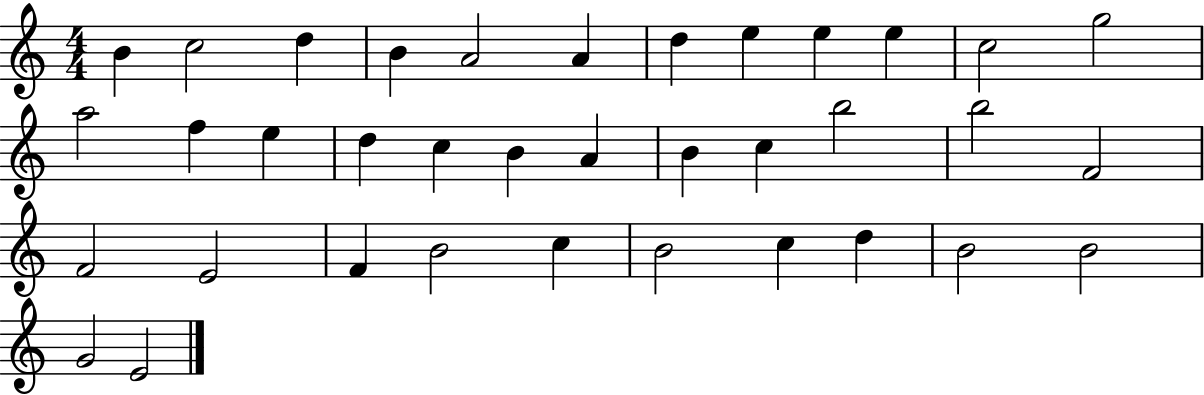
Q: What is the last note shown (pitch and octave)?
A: E4